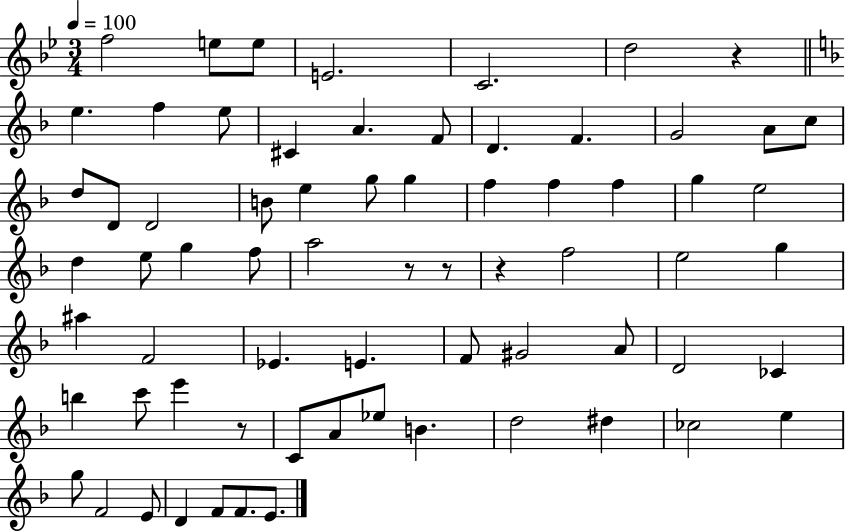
F5/h E5/e E5/e E4/h. C4/h. D5/h R/q E5/q. F5/q E5/e C#4/q A4/q. F4/e D4/q. F4/q. G4/h A4/e C5/e D5/e D4/e D4/h B4/e E5/q G5/e G5/q F5/q F5/q F5/q G5/q E5/h D5/q E5/e G5/q F5/e A5/h R/e R/e R/q F5/h E5/h G5/q A#5/q F4/h Eb4/q. E4/q. F4/e G#4/h A4/e D4/h Cb4/q B5/q C6/e E6/q R/e C4/e A4/e Eb5/e B4/q. D5/h D#5/q Cb5/h E5/q G5/e F4/h E4/e D4/q F4/e F4/e. E4/e.